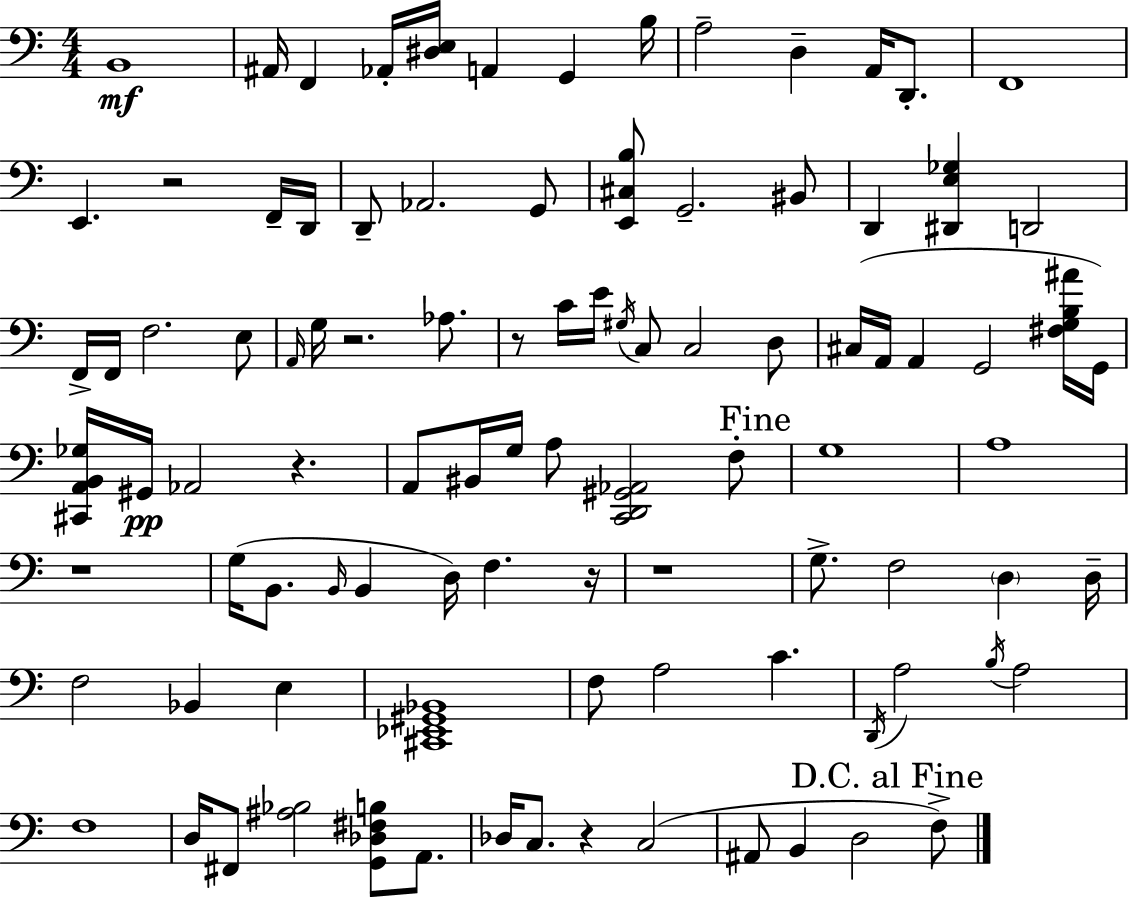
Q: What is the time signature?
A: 4/4